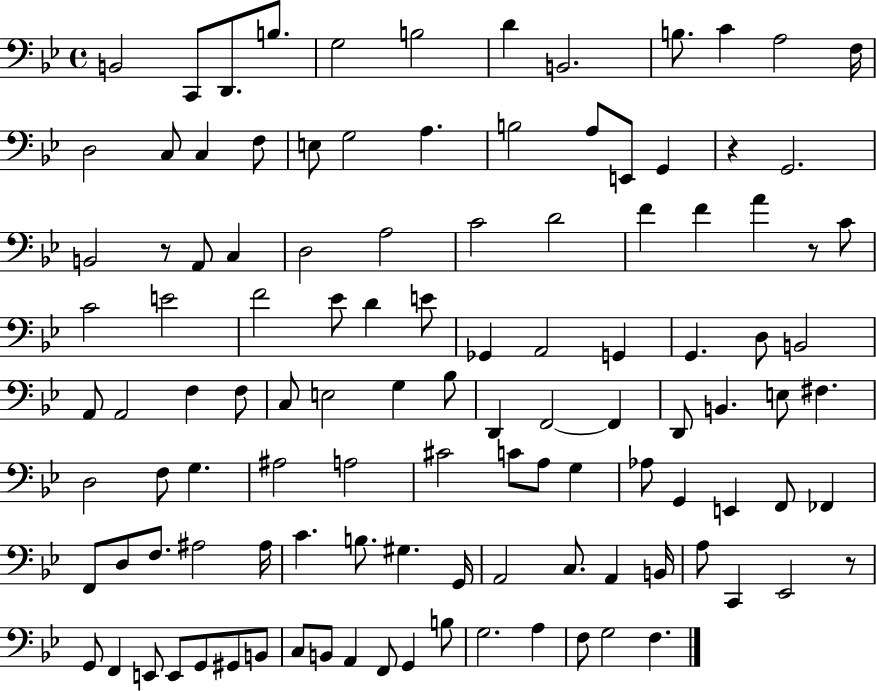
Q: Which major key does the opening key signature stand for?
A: Bb major